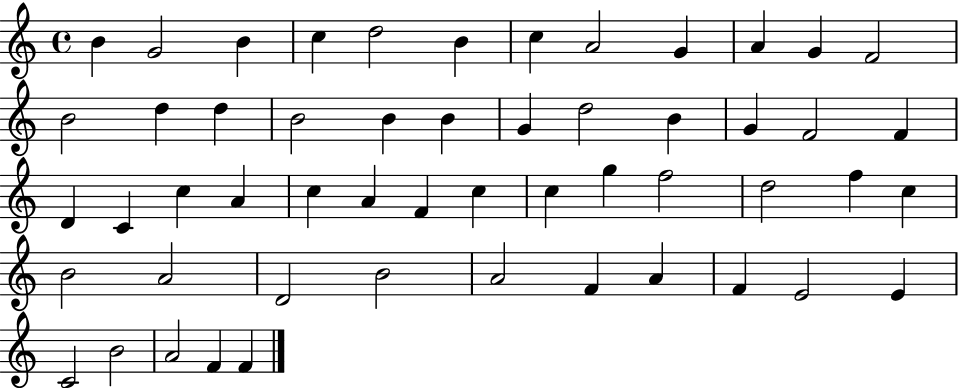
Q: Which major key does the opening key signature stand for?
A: C major